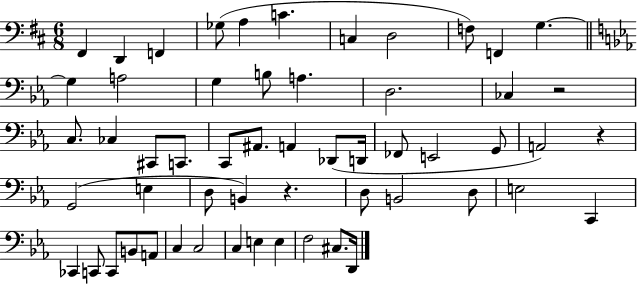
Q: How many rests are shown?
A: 3